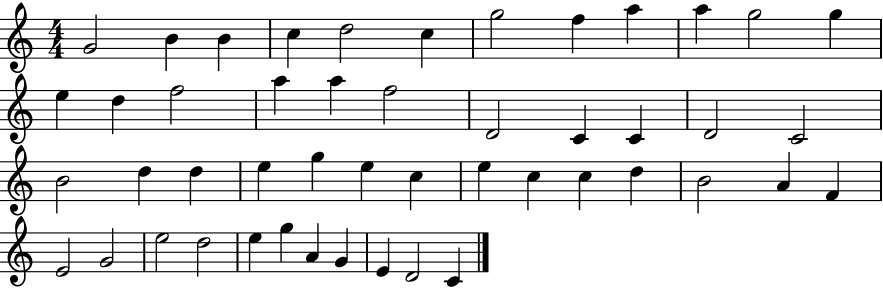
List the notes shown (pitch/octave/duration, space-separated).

G4/h B4/q B4/q C5/q D5/h C5/q G5/h F5/q A5/q A5/q G5/h G5/q E5/q D5/q F5/h A5/q A5/q F5/h D4/h C4/q C4/q D4/h C4/h B4/h D5/q D5/q E5/q G5/q E5/q C5/q E5/q C5/q C5/q D5/q B4/h A4/q F4/q E4/h G4/h E5/h D5/h E5/q G5/q A4/q G4/q E4/q D4/h C4/q